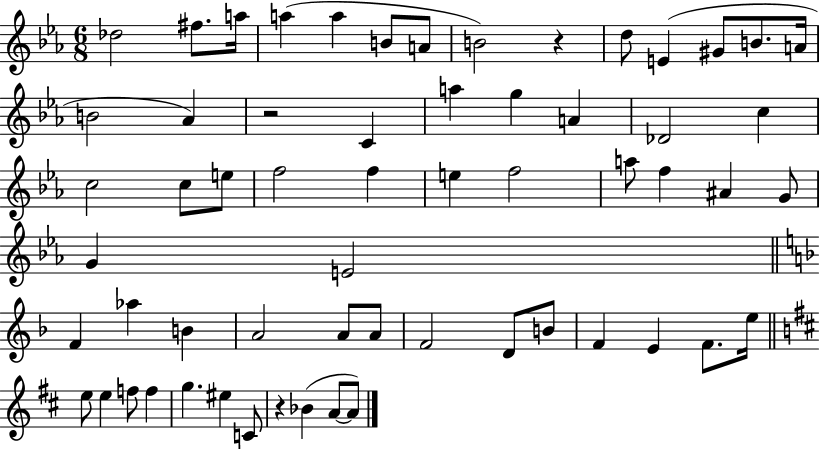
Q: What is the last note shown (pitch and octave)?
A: A4